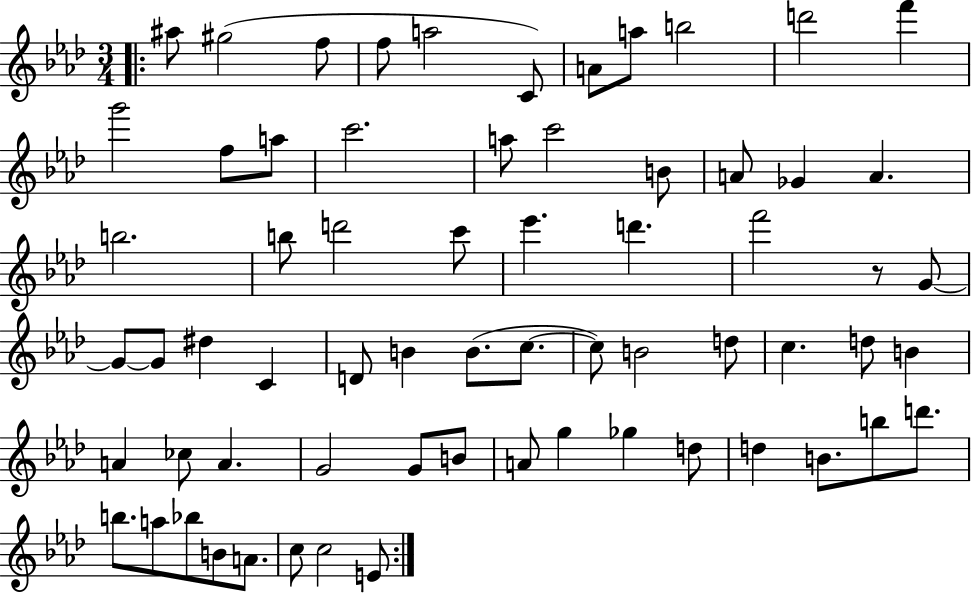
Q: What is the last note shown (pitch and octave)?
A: E4